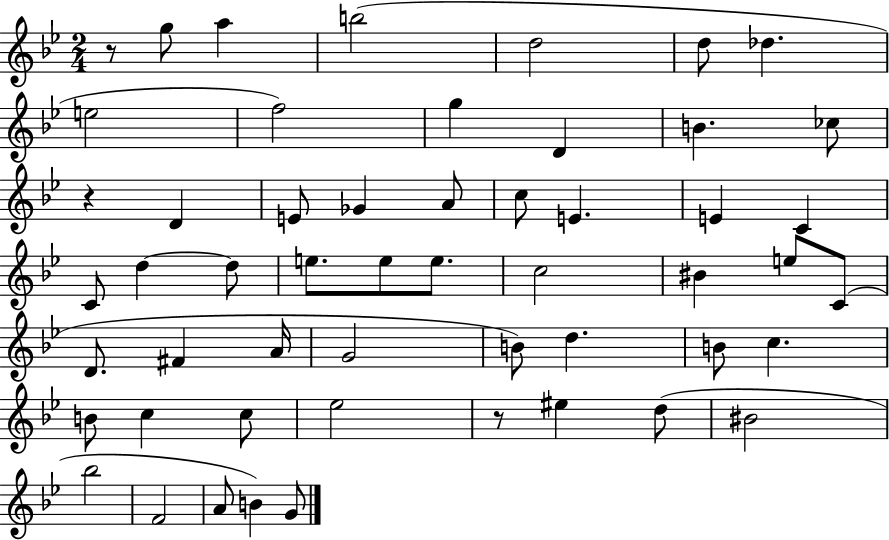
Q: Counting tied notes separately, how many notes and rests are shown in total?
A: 53